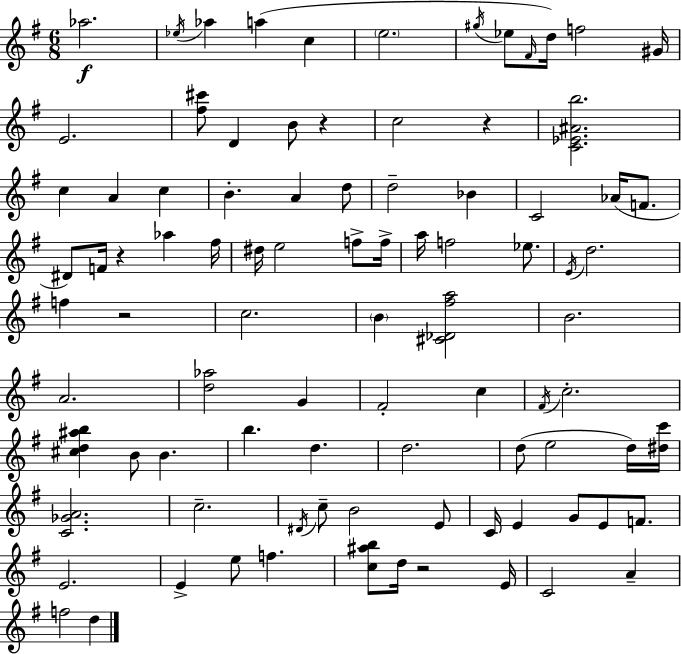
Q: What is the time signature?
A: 6/8